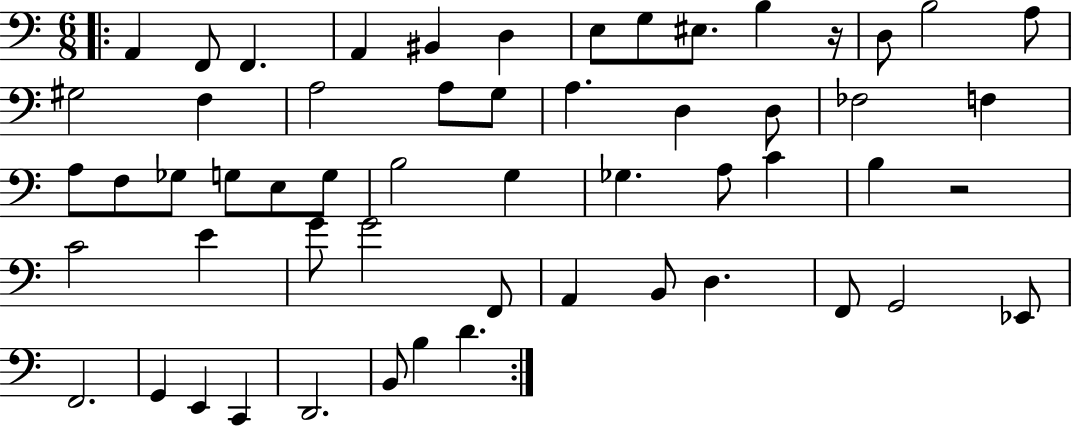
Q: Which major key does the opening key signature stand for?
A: C major